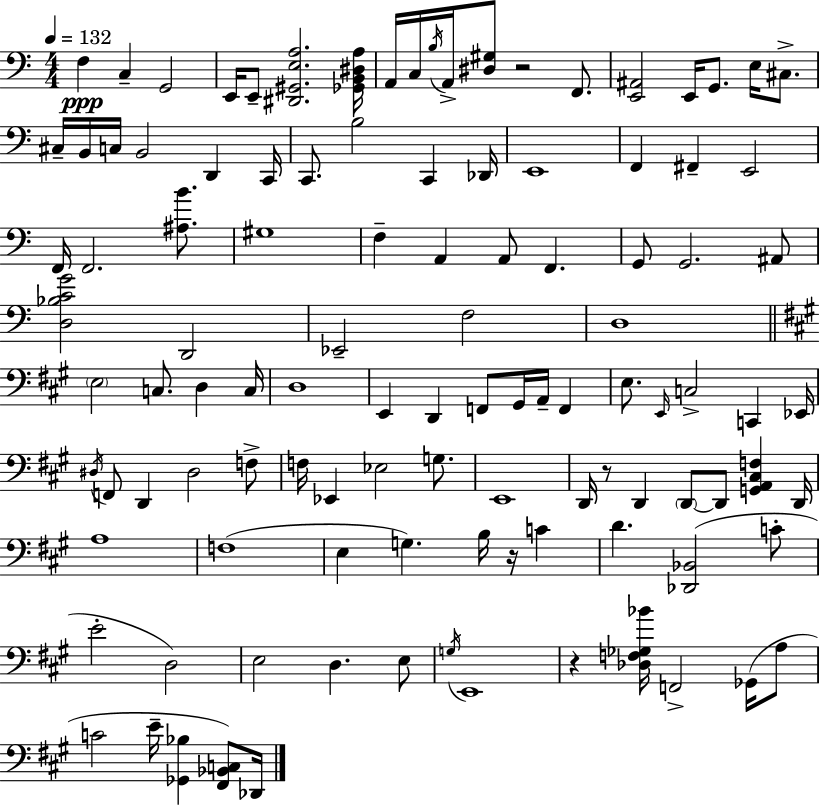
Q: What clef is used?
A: bass